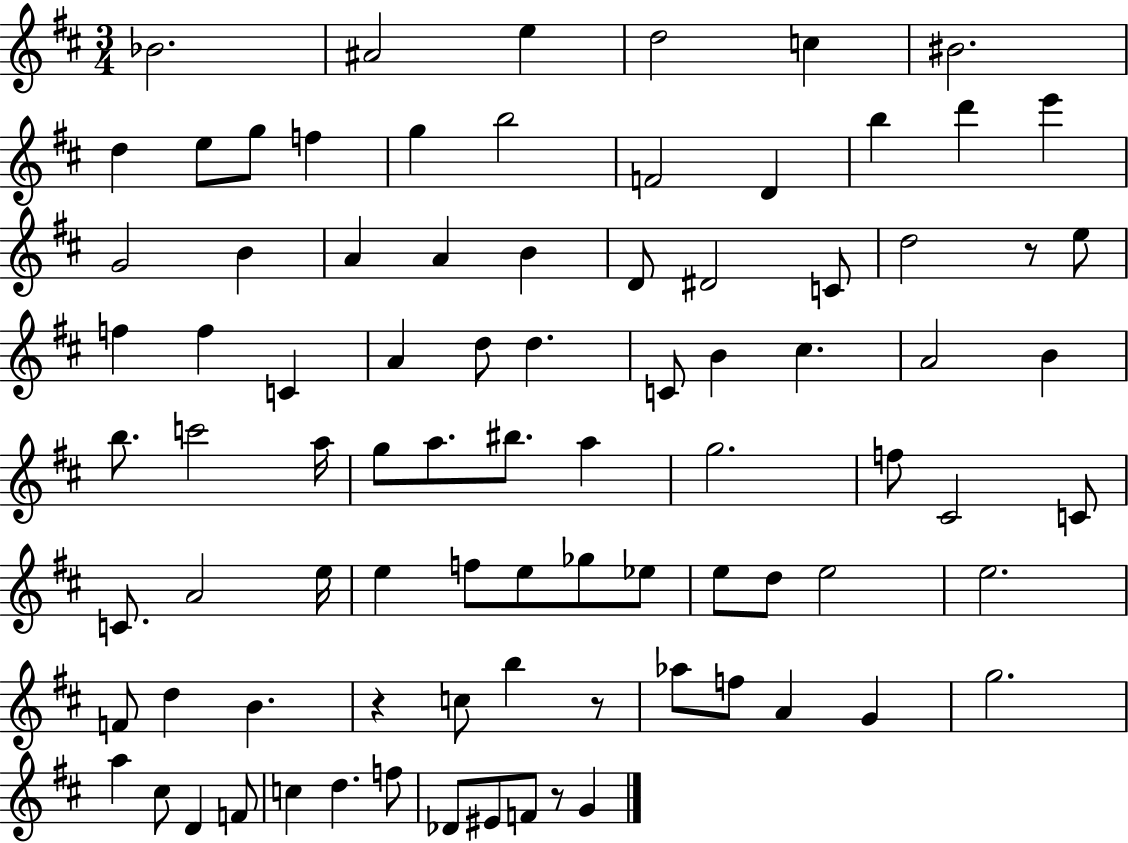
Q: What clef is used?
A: treble